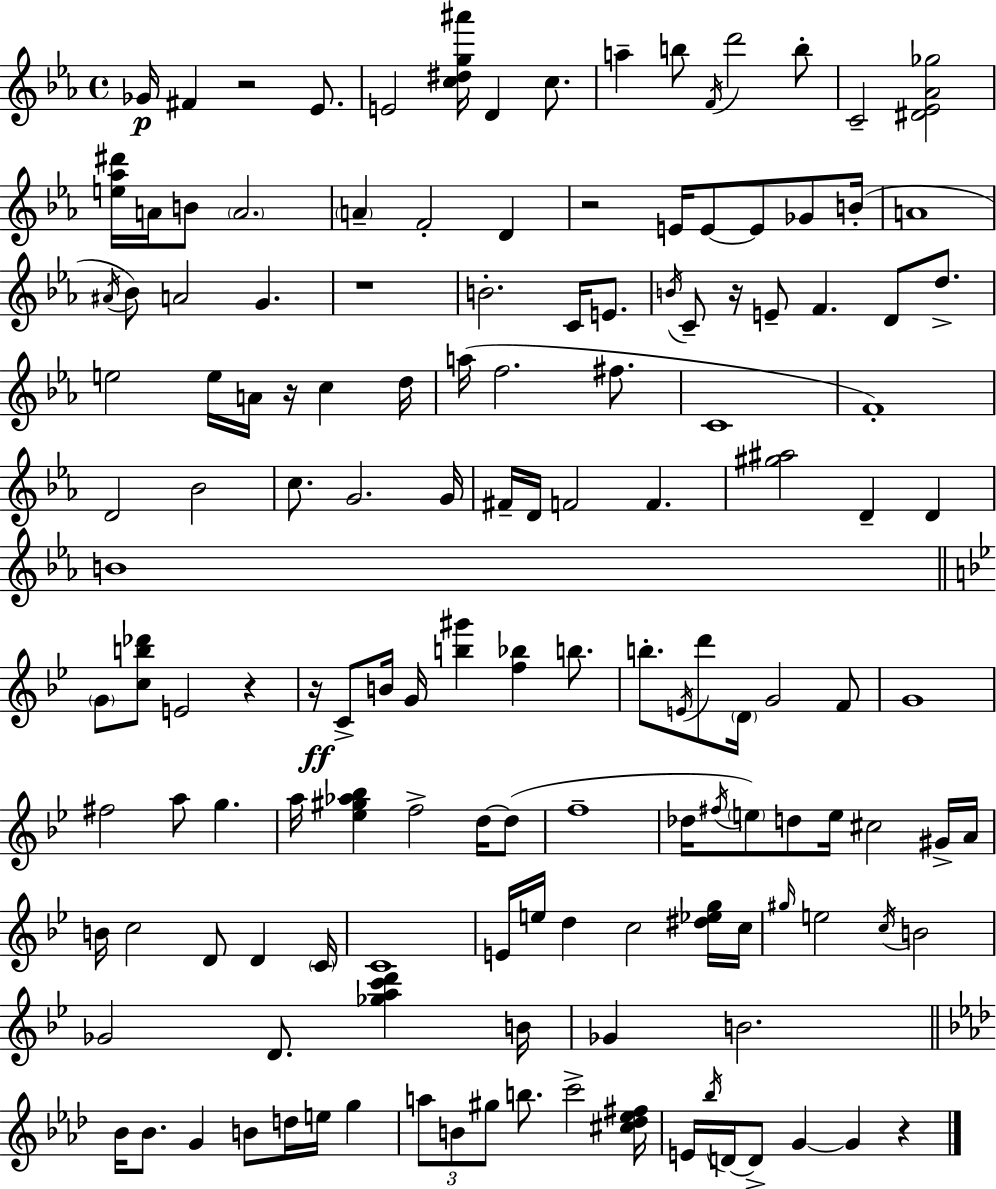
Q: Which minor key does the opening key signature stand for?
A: C minor